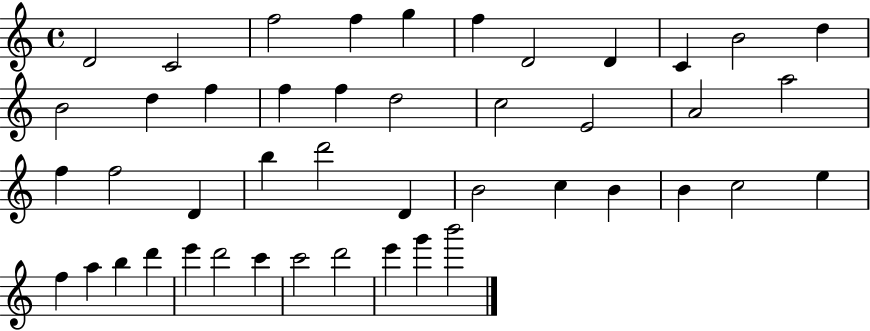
X:1
T:
M:C
L:1/8
K:C
D4 C4 | f4 f2 g2 | f2 D4 D2 | C2 B4 d2 |
B4 d2 f2 | f2 f2 d4 | c4 E4 | A4 a4 |
f2 f4 D2 | b2 d'4 D2 | B4 c2 B2 | B2 c4 e2 |
f2 a2 b2 d'2 | e'2 d'4 c'2 | c'4 d'4 | e'2 g'2 b'4 |]